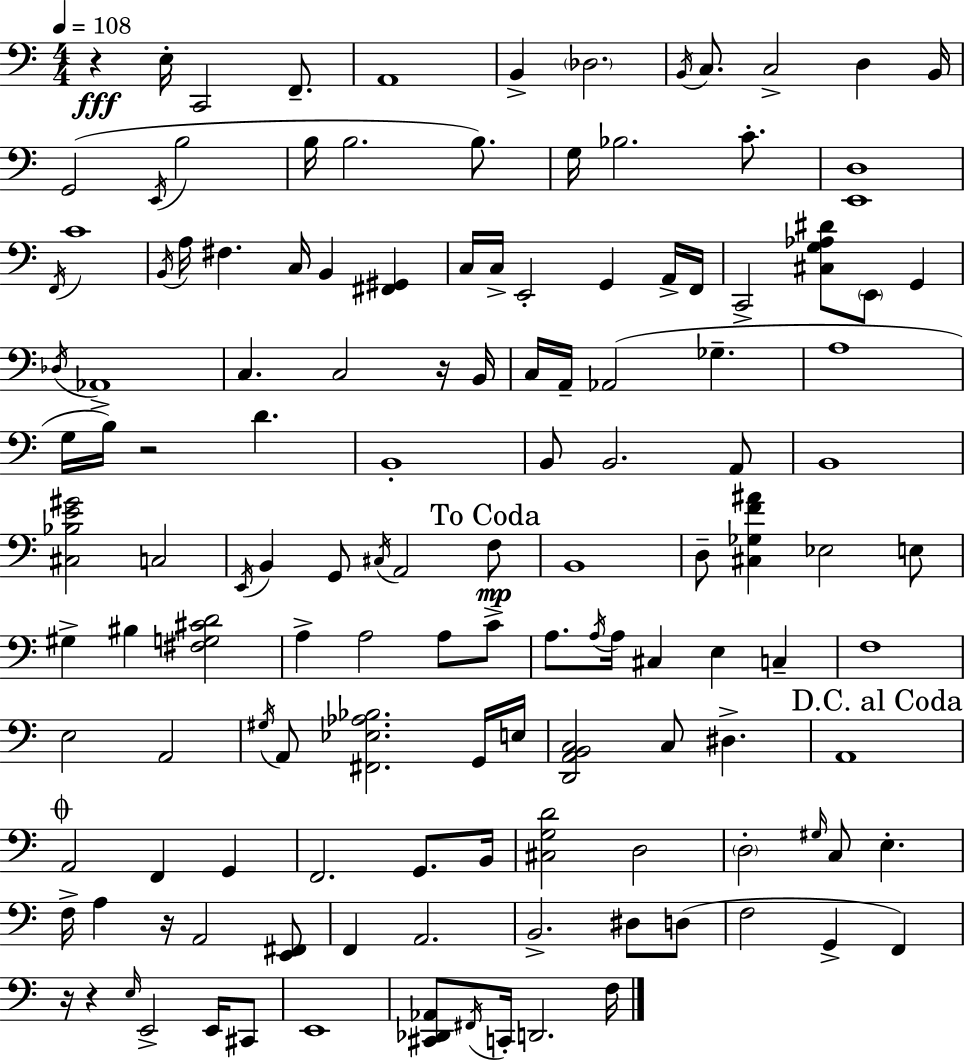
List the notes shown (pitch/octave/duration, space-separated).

R/q E3/s C2/h F2/e. A2/w B2/q Db3/h. {B2/s} C3/e. C3/h D3/q B2/s G2/h {E2/s} B3/h B3/s B3/h. B3/e. G3/s Bb3/h. C4/e. [E2,D3]/w {F2/s} C4/w {B2/s} A3/s F#3/q. C3/s B2/q [F#2,G#2]/q C3/s C3/s E2/h G2/q A2/s F2/s C2/h [C#3,G3,Ab3,D#4]/e E2/e G2/q {Db3/s} Ab2/w C3/q. C3/h R/s B2/s C3/s A2/s Ab2/h Gb3/q. A3/w G3/s B3/s R/h D4/q. B2/w B2/e B2/h. A2/e B2/w [C#3,Bb3,E4,G#4]/h C3/h {E2/s} B2/q G2/e {C#3/s} A2/h F3/e B2/w D3/e [C#3,Gb3,F4,A#4]/q Eb3/h E3/e G#3/q B#3/q [F#3,G3,C#4,D4]/h A3/q A3/h A3/e C4/e A3/e. {A3/s} A3/s C#3/q E3/q C3/q F3/w E3/h A2/h {G#3/s} A2/e [F#2,Eb3,Ab3,Bb3]/h. G2/s E3/s [D2,A2,B2,C3]/h C3/e D#3/q. A2/w A2/h F2/q G2/q F2/h. G2/e. B2/s [C#3,G3,D4]/h D3/h D3/h {G#3/s} C3/e E3/q. F3/s A3/q R/s A2/h [E2,F#2]/e F2/q A2/h. B2/h. D#3/e D3/e F3/h G2/q F2/q R/s R/q {E3/s} E2/h E2/s C#2/e E2/w [C#2,Db2,Ab2]/e {F#2/s} C2/s D2/h. F3/s